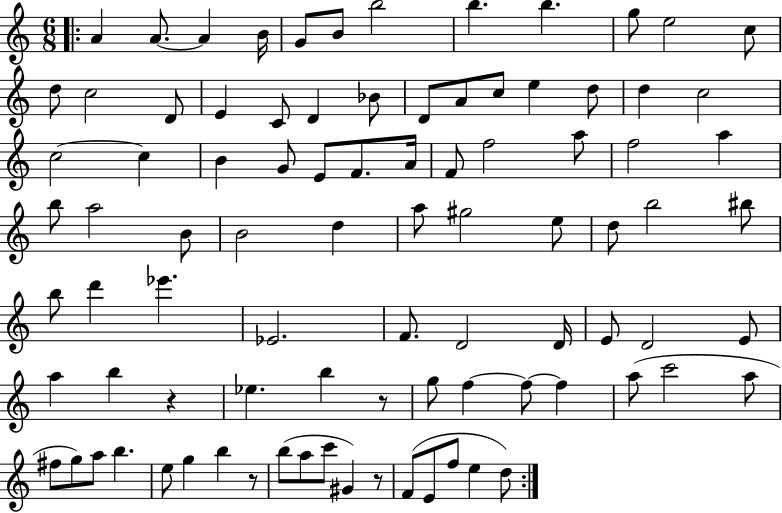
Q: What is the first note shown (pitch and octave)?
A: A4